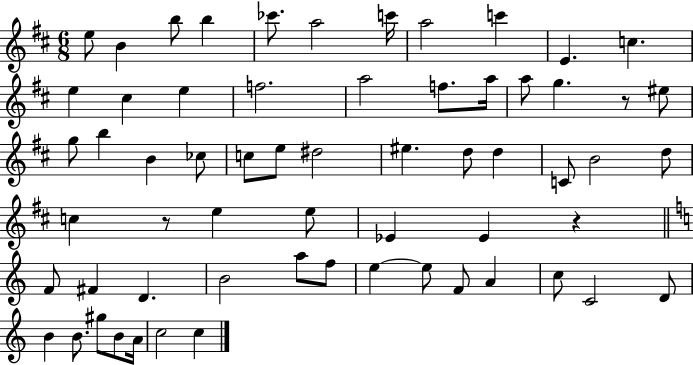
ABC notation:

X:1
T:
M:6/8
L:1/8
K:D
e B2 b b2 | _c'3/2 a4 =c'/2 | a4 =c'2 | E3 =c3 |
e2 c2 e2 | =f6 | a4 =f3/2 a/2 | a g3 z ^e |
g b2 B2 _c | =c e ^d4 | ^e3 d d2 | =C B4 d |
=c2 z e2 e | _E2 _E2 z2 ||
K:C
F ^F2 D3 | B4 a f | e2- e F A2 | c C4 D |
B2 B3/2 ^g B A/2 | c4 c2 |]